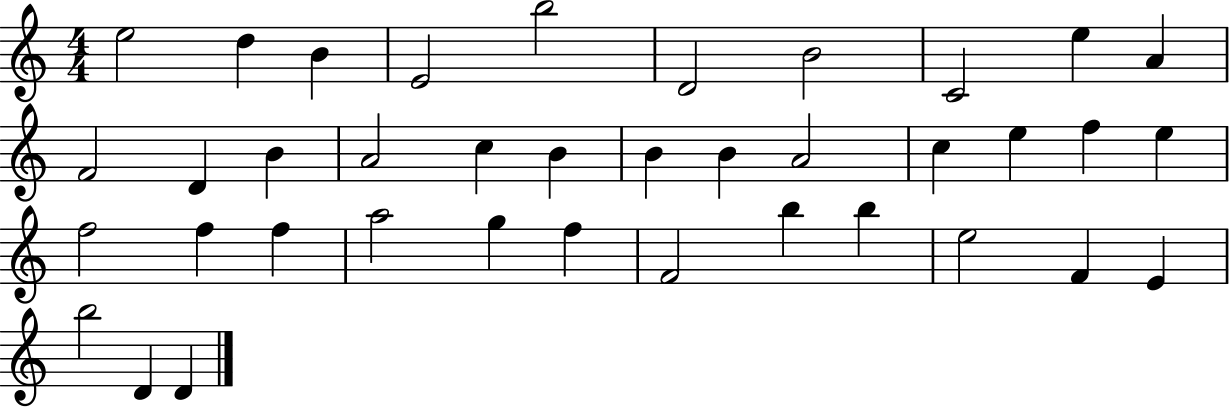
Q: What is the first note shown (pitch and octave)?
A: E5